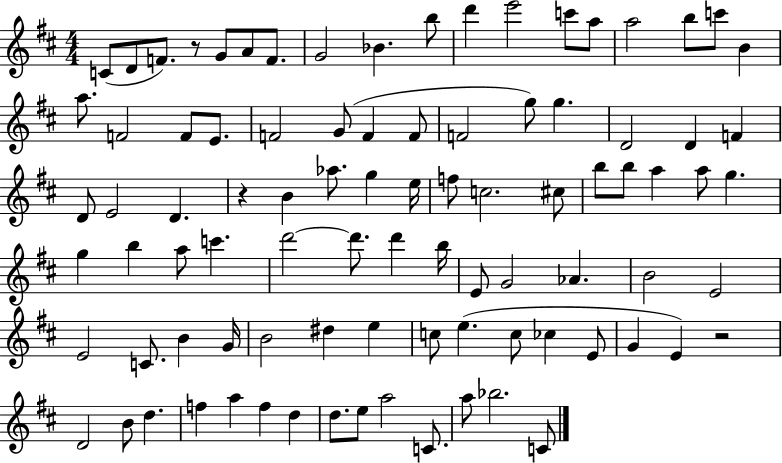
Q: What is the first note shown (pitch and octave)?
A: C4